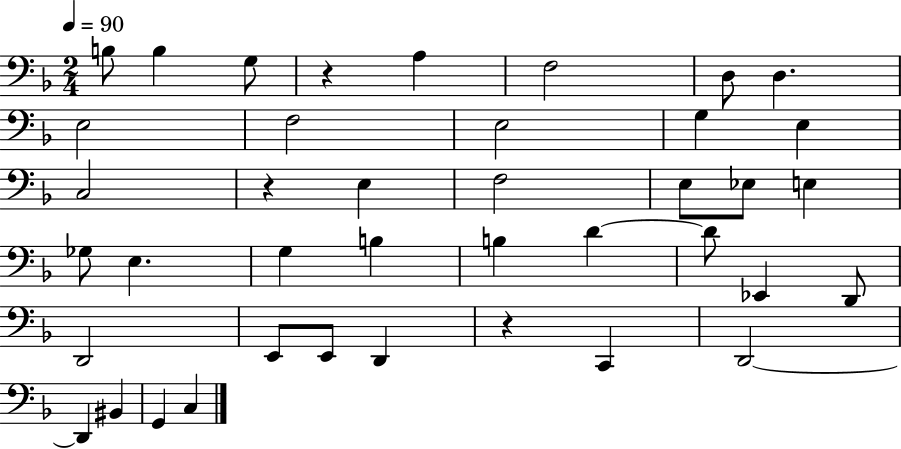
B3/e B3/q G3/e R/q A3/q F3/h D3/e D3/q. E3/h F3/h E3/h G3/q E3/q C3/h R/q E3/q F3/h E3/e Eb3/e E3/q Gb3/e E3/q. G3/q B3/q B3/q D4/q D4/e Eb2/q D2/e D2/h E2/e E2/e D2/q R/q C2/q D2/h D2/q B#2/q G2/q C3/q